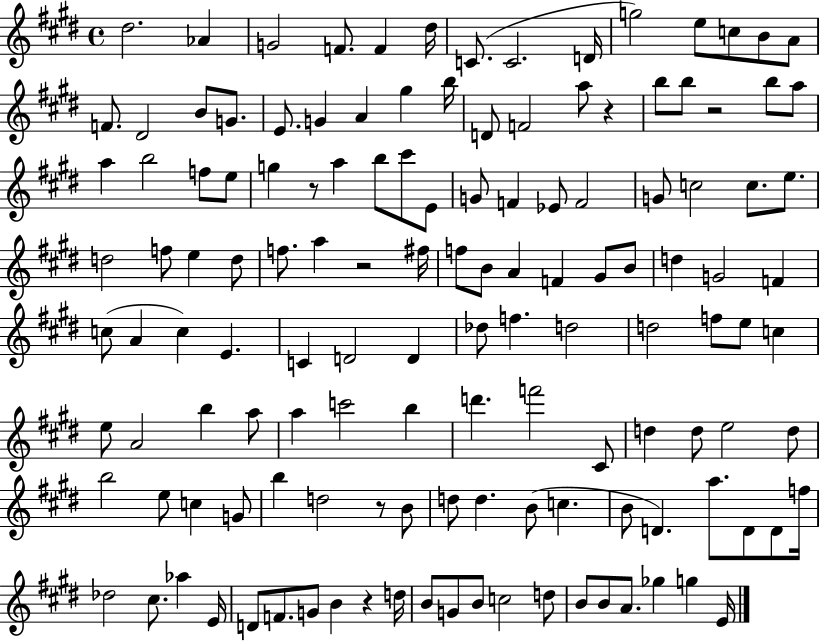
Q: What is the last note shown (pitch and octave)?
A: E4